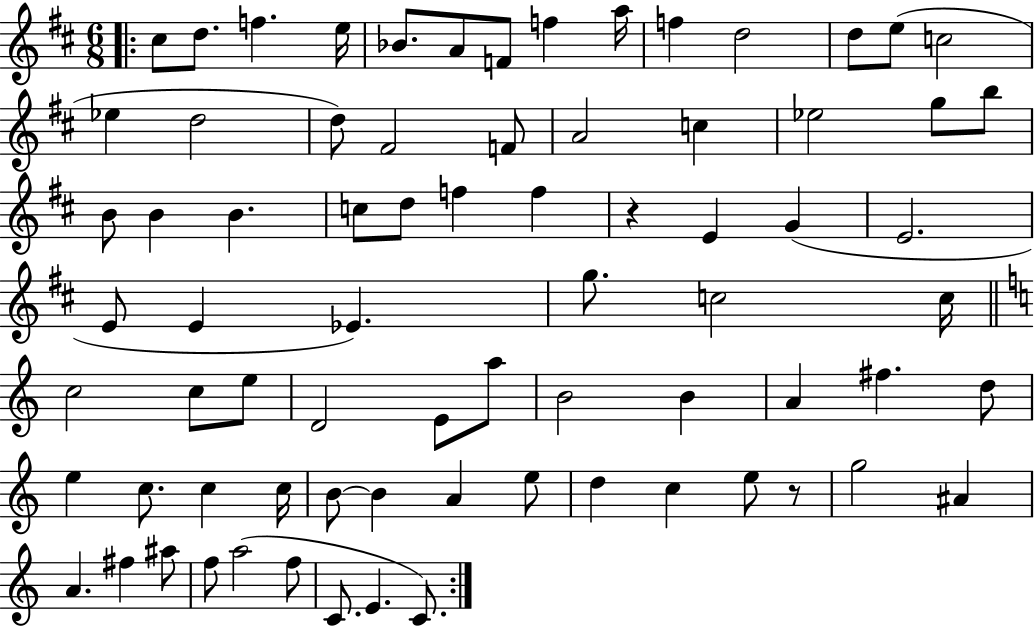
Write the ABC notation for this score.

X:1
T:
M:6/8
L:1/8
K:D
|: c d3/2 =f3 e/2 | _B3/2 A =F =f2 a/2 | =f2 d4 | d (e =c4 |
_e2 d4 | d) F4 =F | A4 =c2 | _e4 g b |
B B2 B3 | =c d =f2 =f2 | z2 E2 (G2 | E6 |
E E2 _E3) | g3/2 =c4 =c/2 ||
K:C
c4 c e | D4 E a | B4 B2 | A2 ^f3 d |
e2 c3/2 c2 c/2 | B- B2 A2 e | d2 c2 e z | g4 ^A2 |
A3 ^f2 ^a | f (a4 f | C3/2 E3 C3/2) :|